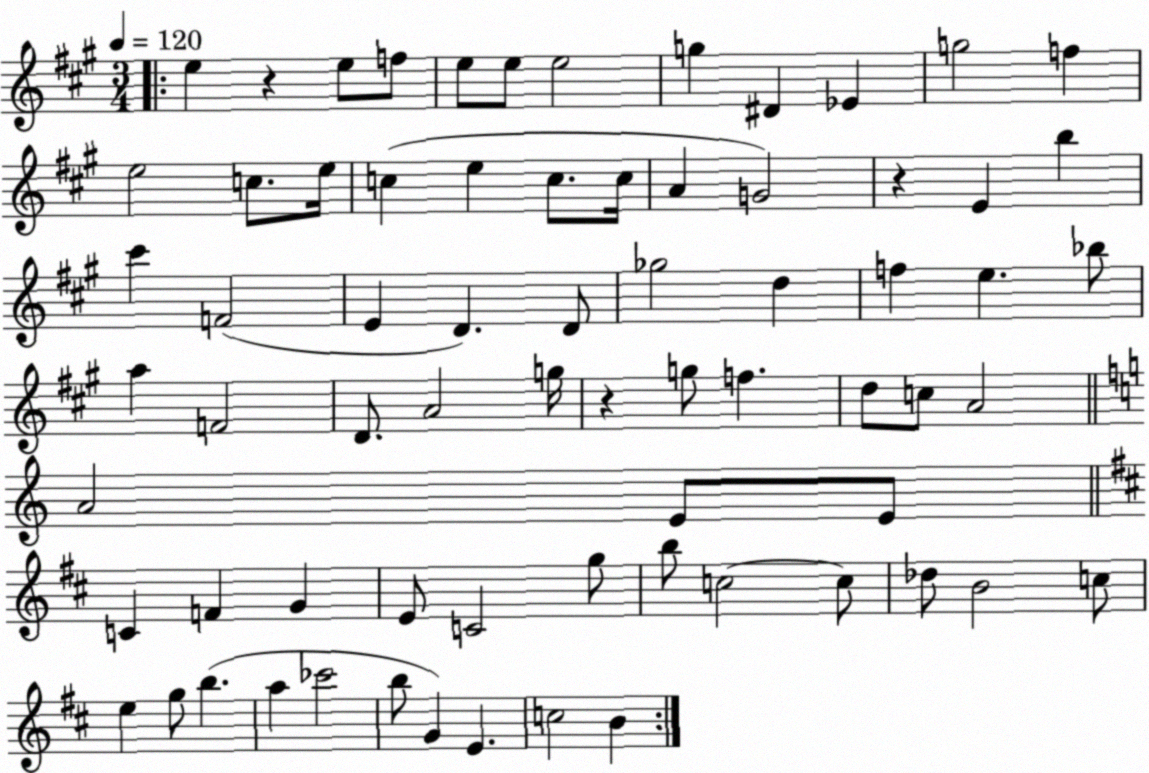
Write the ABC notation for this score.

X:1
T:
M:3/4
L:1/8
Q:1/4=120
K:A
|: e2 z2 e =f | e e e4 | =g2 ^D2 _E2 | =g4 =f2 |
e4 =c3/2 e/2 | (=c2 e2 =c3/2 =c/2 | A2 =G4) | z2 E2 b2 |
c'2 (=F4 | E2 D3) D | _g4 d2 | =f2 e3 _b |
a2 =F4 | D3/2 A4 =g/2 | z2 =g =f3 | d =c A4 ||
K:C
A4 E E ||
K:D
=C2 =F2 G2 | E =C4 g | b =c4- =c | _d B4 =c |
e2 g (b3 | a2 _c'4 | b G2) E3 | =c4 B2 :|